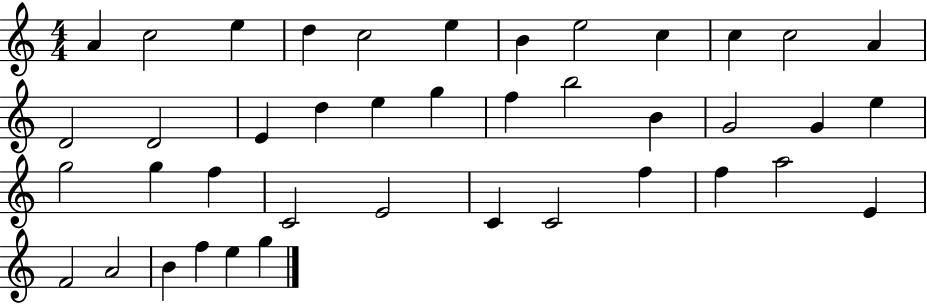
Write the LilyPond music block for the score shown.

{
  \clef treble
  \numericTimeSignature
  \time 4/4
  \key c \major
  a'4 c''2 e''4 | d''4 c''2 e''4 | b'4 e''2 c''4 | c''4 c''2 a'4 | \break d'2 d'2 | e'4 d''4 e''4 g''4 | f''4 b''2 b'4 | g'2 g'4 e''4 | \break g''2 g''4 f''4 | c'2 e'2 | c'4 c'2 f''4 | f''4 a''2 e'4 | \break f'2 a'2 | b'4 f''4 e''4 g''4 | \bar "|."
}